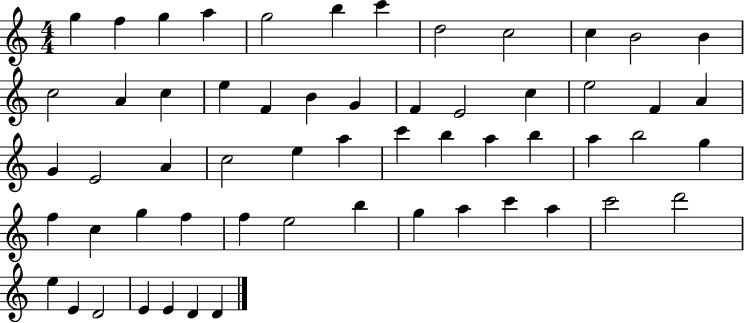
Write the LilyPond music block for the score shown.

{
  \clef treble
  \numericTimeSignature
  \time 4/4
  \key c \major
  g''4 f''4 g''4 a''4 | g''2 b''4 c'''4 | d''2 c''2 | c''4 b'2 b'4 | \break c''2 a'4 c''4 | e''4 f'4 b'4 g'4 | f'4 e'2 c''4 | e''2 f'4 a'4 | \break g'4 e'2 a'4 | c''2 e''4 a''4 | c'''4 b''4 a''4 b''4 | a''4 b''2 g''4 | \break f''4 c''4 g''4 f''4 | f''4 e''2 b''4 | g''4 a''4 c'''4 a''4 | c'''2 d'''2 | \break e''4 e'4 d'2 | e'4 e'4 d'4 d'4 | \bar "|."
}